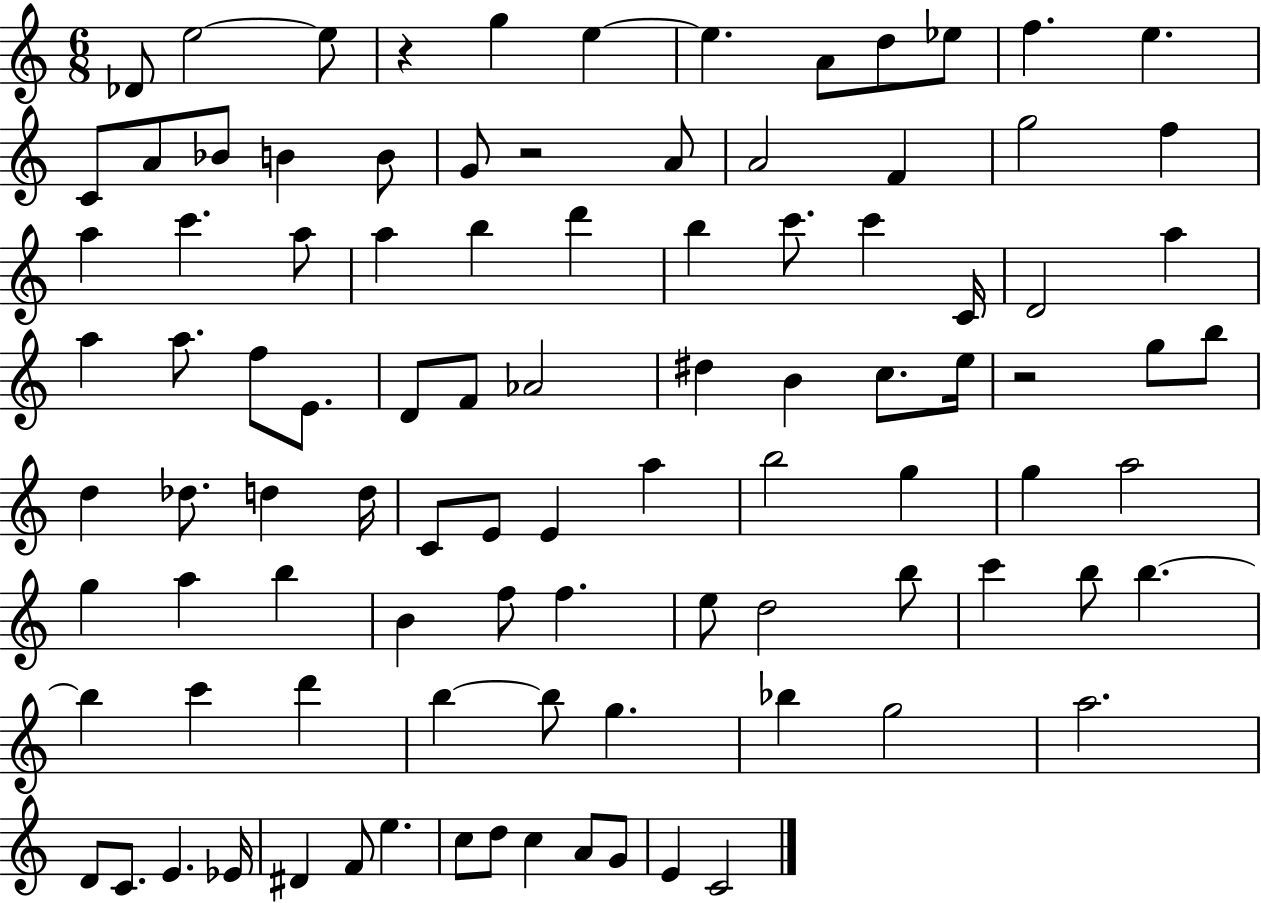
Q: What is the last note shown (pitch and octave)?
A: C4